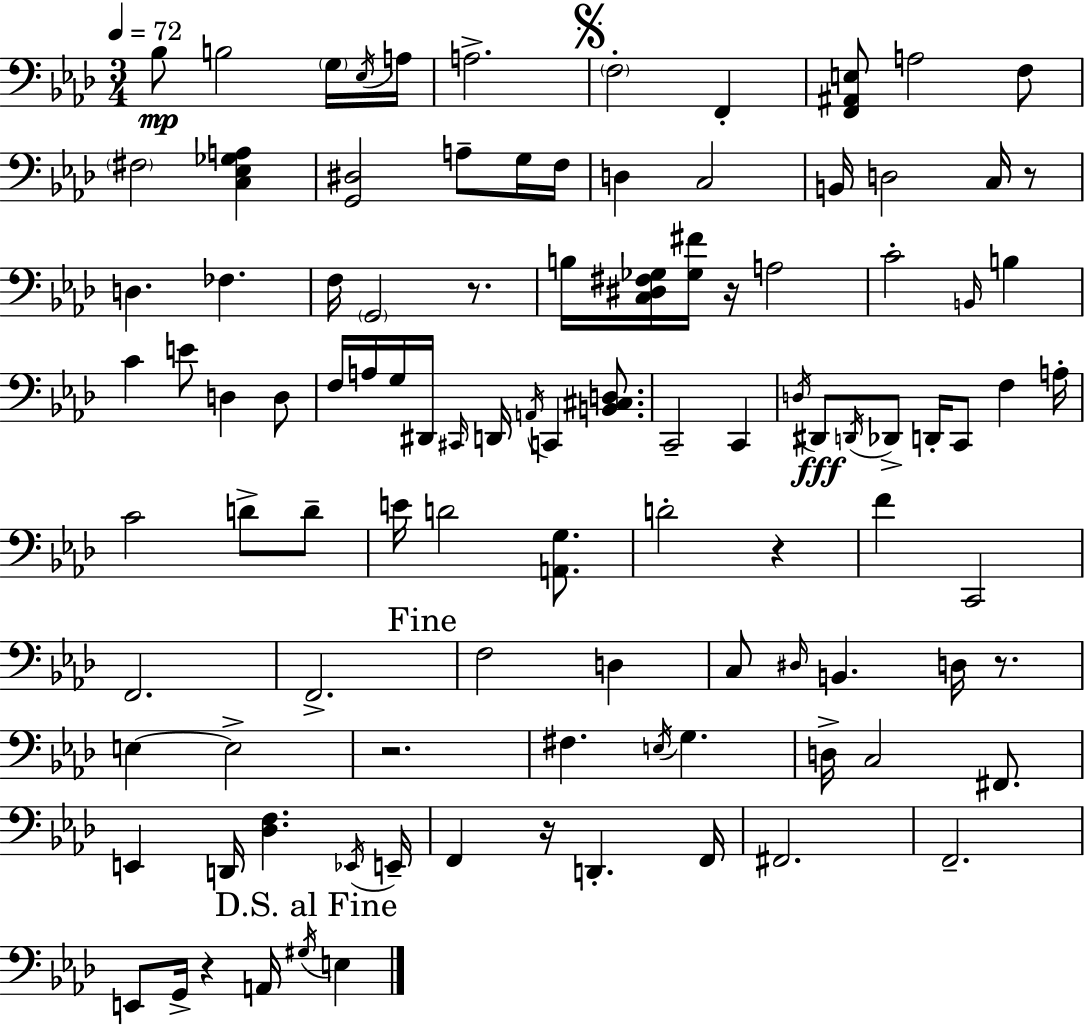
X:1
T:
M:3/4
L:1/8
Q:1/4=72
K:Ab clef=bass
!mp!B, =B,4 G,/2 {/E,/2} =A,/2 | !accent!=A,6 !segno!| .F,4 .F,,2 | [F,,^A,,=E,] =A,4 F, |
^F,4 [C,E,_G,=A,]2 | [G,,^D,]4 !tenuto!=A, G,/2 F,/2 | =D,2 C,4 | =B,,/2 =D,4 C,/2 z |
=D,3 _F,3 | F,/2 G,,4 z3/2 | =B,/2 [C,^D,^F,_G,]/2 [_G,^F]/2 z/2 =A,4 | .C4 {=B,,/2} =B,2 |
C2 =E =D,2 =D, | F,/2 =A,/2 G,/2 ^D,,/2 {^C,,/2} =D,,/2 {/=A,,/2} =C,,2 [=B,,^C,=D,]3/2 | !tenuto!C,,4 C,,2 | {/=D,/2} !fff!^D,, {/=D,,/2} !accent!_D,, .=D,,/2 C,, F,2 .=A,/2 |
C4 !accent!=D !tenuto!=D | =E/2 =D4 [=A,,G,]3/2 | .=D4 z2 | F2 C,,4 |
F,,6 | !accent!F,,6 "^Fine"| F,4 =D,2 | C, {^D,/2} =B,,3 =D,/2 z3/2 |
=E,2- !accent!=E,4 | z6 | ^F,3 {/=E,/2} G,3 | !accent!=D,/2 C,4 ^F,,3/2 |
=E,,2 =D,,/2 [_D,F,]3 {/_E,,/2} !tenuto!=E,,/2 | F,,2 z/2 .=D,,3 F,,/2 | ^F,,6 | !tenuto!F,,6 |
=E,, !accent!G,,/2 z2 =A,,/2 {/^G,/2} =E,2 "^D.S. al Fine"|]